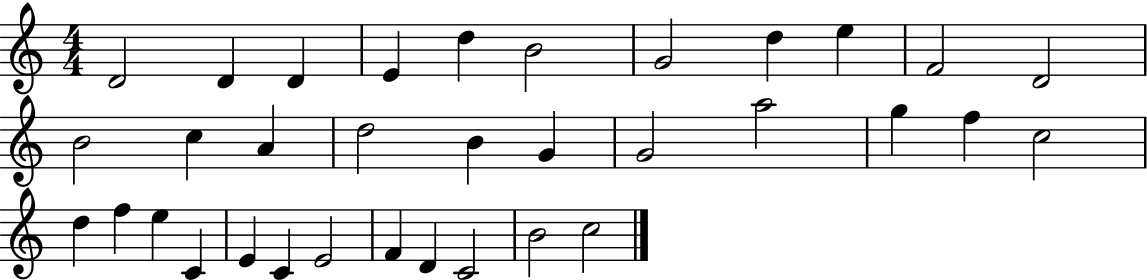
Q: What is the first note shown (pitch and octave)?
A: D4